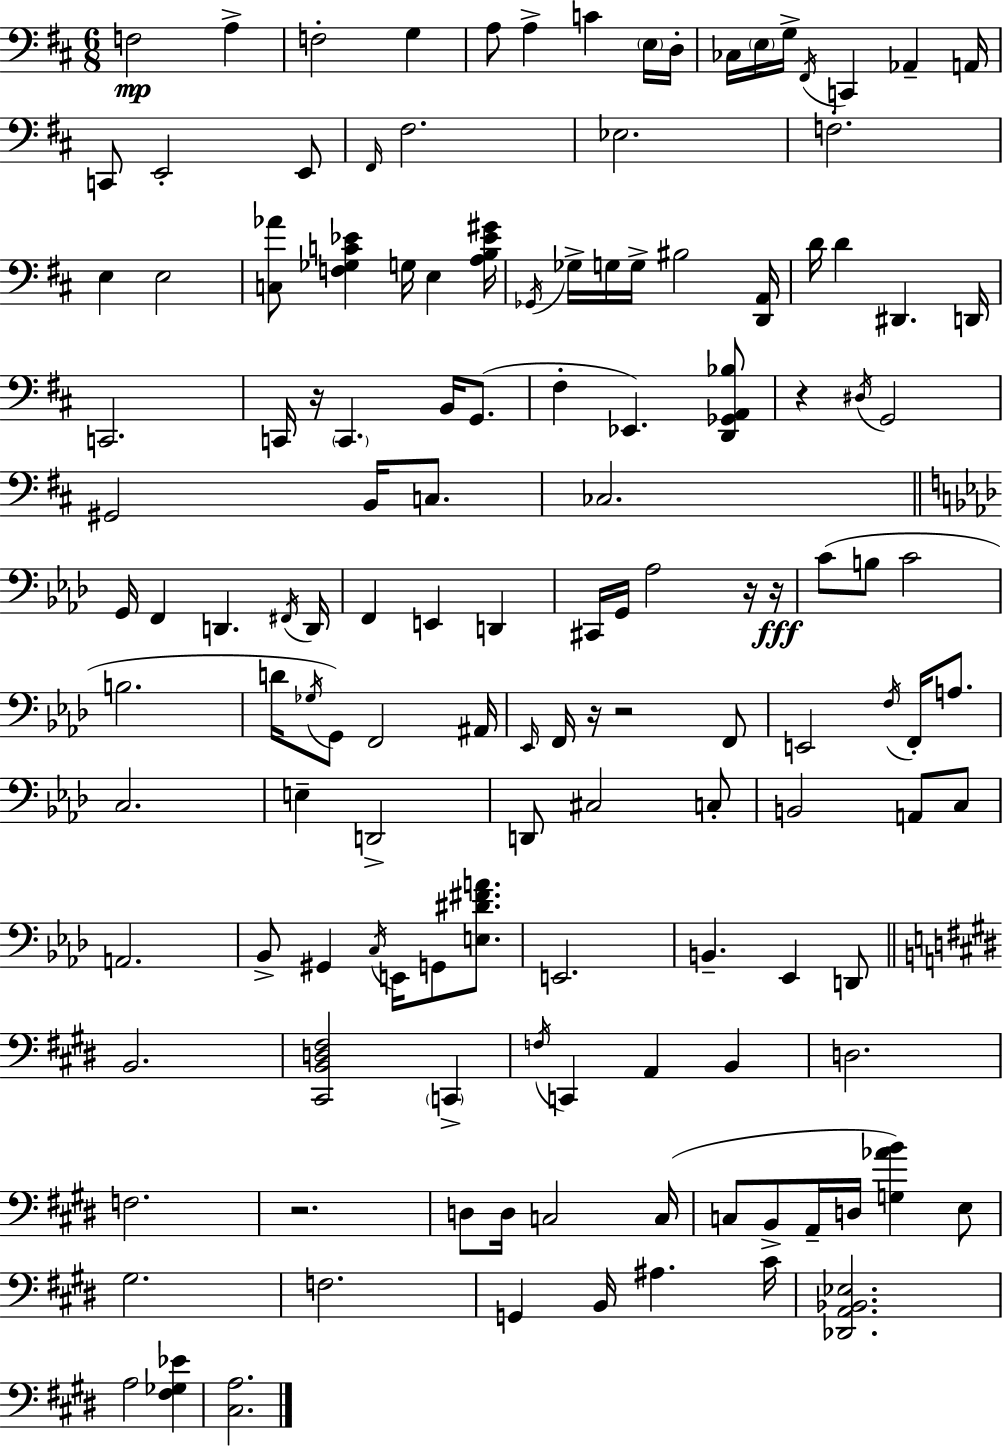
X:1
T:
M:6/8
L:1/8
K:D clef=bass
!mp!=F,4 !accent!A,2 | .=F,4 G,2 | A, !accent!A,2 =C2 E,/2 .D,/2 | _C,/2 E,/2 !accent!G,/2 {/F,,/2} =C,,2 !tenuto!_A,,2 =A,,/2 |
=C,, .E,,4 E,, | {F,,/2} F,6 | _E,6 | .=F,6 |
E,2 E,4 | [=C,_A] [=F,_G,=C_E]2 =G,/2 =E,2 [=A,B,_E^G]/2 | {/_G,,/2} !accent!_G,/2 =G,/2 !accent!=G,/2 ^B,4 [D,,A,,]/2 | D/2 D2 ^D,,3 =D,,/2 |
=C,,6 | =C,,/2 z/2 =C,,3 B,,/2 (G,,3/2 | .F,2 _E,,3) [D,,_G,,A,,_B,] | z2 {/^D,/2} G,,4 |
^G,,4 B,,/2 =C,3/2 | _C,6 ||
K:Fm clef=bass
G,,/2 F,,2 =D,,3 {/^F,,/2} =D,,/2 | F,,2 =E,,2 =D,,2 | ^C,,/2 G,,/2 A,4 z/2 !fff!z/2 | (C =B, C4 |
=B,6 | =D/2 {/_G,/2} =G,,) F,,4 ^A,,/2 | {E,,/2} F,,/2 z/2 z4 F,, | =E,,4 {/F,/2} .F,,/2 =A,3/2 |
C,6 | !tenuto!=E,2 !accent!=D,,4 | =D,, ^C,4 .=C, | =B,,4 =A,, C, |
=A,,6 | !accent!B,, ^G,,2 {/C,/2} =E,,/2 =G,, [=E,^D^F=A]3/2 | =E,,6 | !tenuto!=B,,3 E,,2 =D,, ||
K:E clef=bass
B,,6 | [C,,B,,=D,F,]4 !accent!=C,,2 | {/=F,/2} =C,,2 A,,2 B,,2 | =D,6 |
=F,6 | z6 | =D, =D,/2 =C,4 (=C,/2 | =C, !accent!B,, !tenuto!A,,/2 =D,/2 [=G,_AB]2) E, |
G,6 | =F,6 | =G,,2 B,,/2 ^A,3 C/2 | [_D,,A,,_B,,_E,]6 |
A,4 [F,_G,_E]2 | [C,A,]6 |]